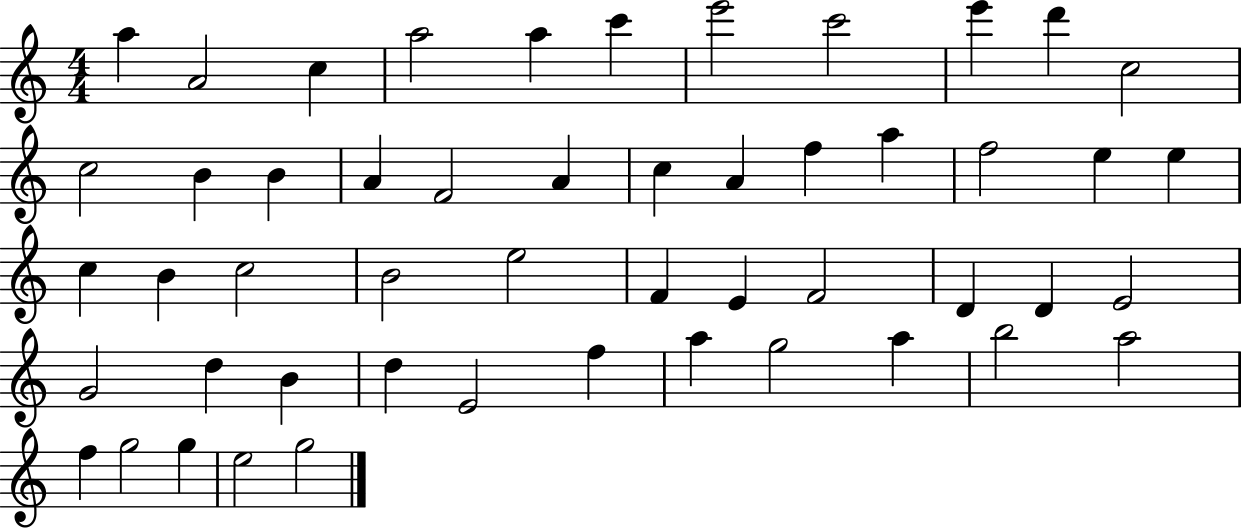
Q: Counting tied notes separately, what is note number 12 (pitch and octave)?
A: C5